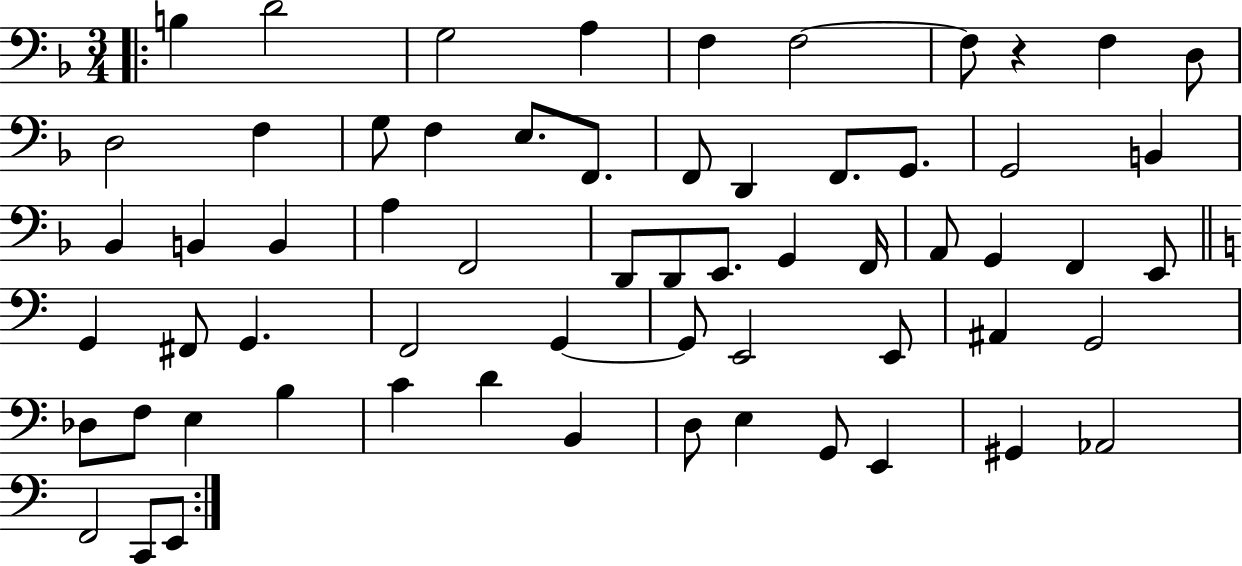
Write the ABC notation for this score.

X:1
T:
M:3/4
L:1/8
K:F clef=bass
|: =B,2 D4 | G,4 A,2 | F,2 F,4- | F, z2 F,2 D, |
D,4 F,2 | G, F,2 E,3/2 F,,3/2 | F,, D,,2 F,,3/2 G,,3/2 | G,,4 =B,,2 |
B,,2 =B,,2 =B,,2 | A,2 F,,4 | D,, D,, E,,3/2 G,,2 F,,/2 | A,, G,,2 F,,2 E,, ||
K:C clef=bass
G,,2 ^F,, G,,3 | F,,4 G,,2- | G,, E,,4 E,, | ^A,,2 G,,4 |
_D, F, E,2 B,2 | C2 D2 B,,2 | D, E,2 G,, E,,2 | ^G,,2 _A,,4 |
F,,4 C,, E,, :|